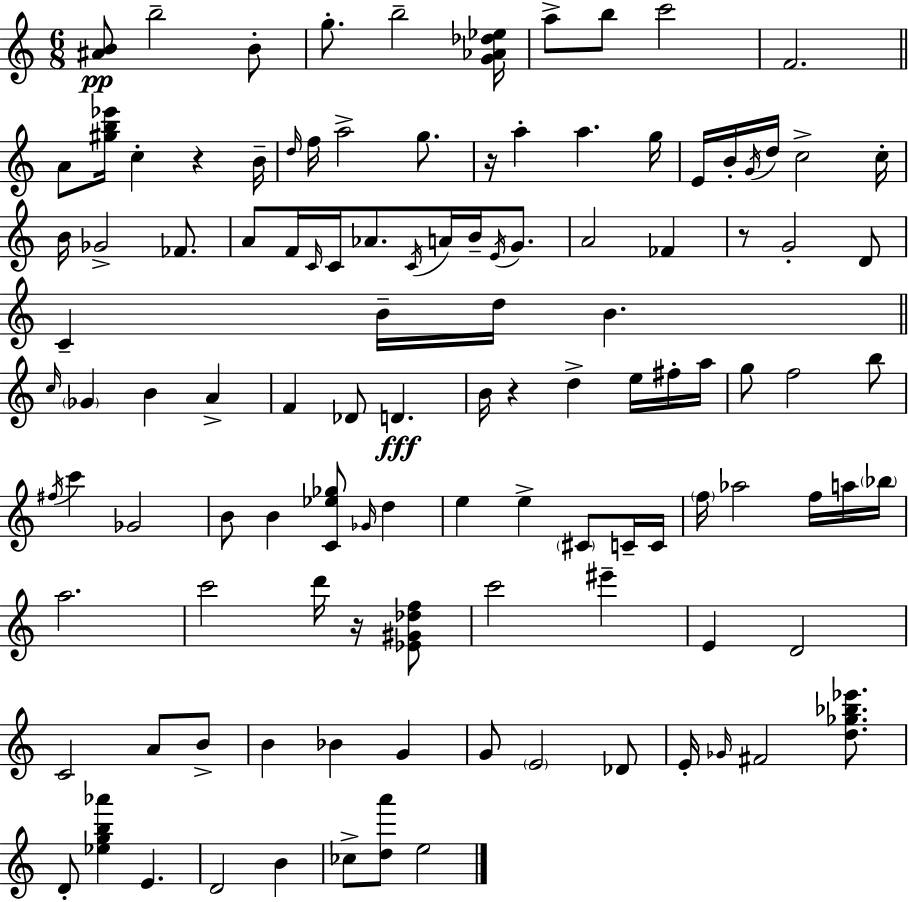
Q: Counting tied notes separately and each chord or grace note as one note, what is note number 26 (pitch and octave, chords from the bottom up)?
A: C5